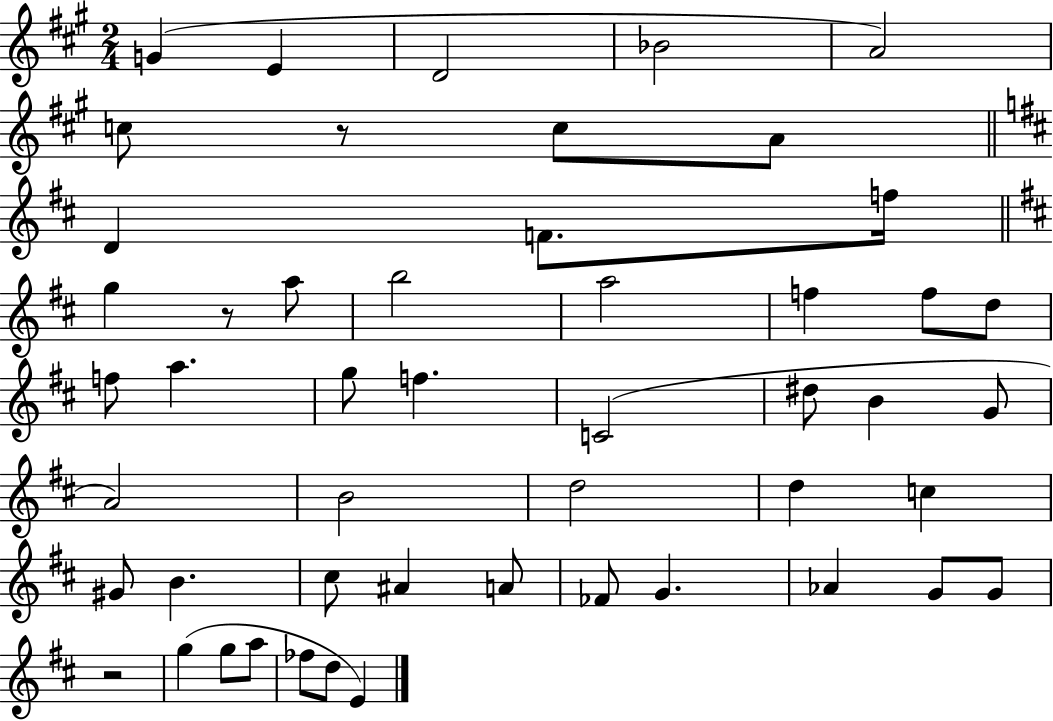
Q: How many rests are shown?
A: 3